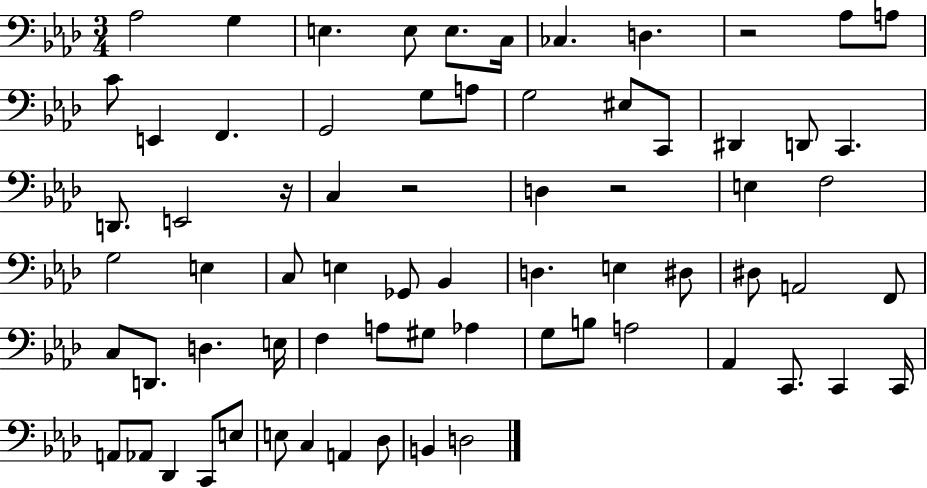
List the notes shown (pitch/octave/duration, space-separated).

Ab3/h G3/q E3/q. E3/e E3/e. C3/s Cb3/q. D3/q. R/h Ab3/e A3/e C4/e E2/q F2/q. G2/h G3/e A3/e G3/h E#3/e C2/e D#2/q D2/e C2/q. D2/e. E2/h R/s C3/q R/h D3/q R/h E3/q F3/h G3/h E3/q C3/e E3/q Gb2/e Bb2/q D3/q. E3/q D#3/e D#3/e A2/h F2/e C3/e D2/e. D3/q. E3/s F3/q A3/e G#3/e Ab3/q G3/e B3/e A3/h Ab2/q C2/e. C2/q C2/s A2/e Ab2/e Db2/q C2/e E3/e E3/e C3/q A2/q Db3/e B2/q D3/h